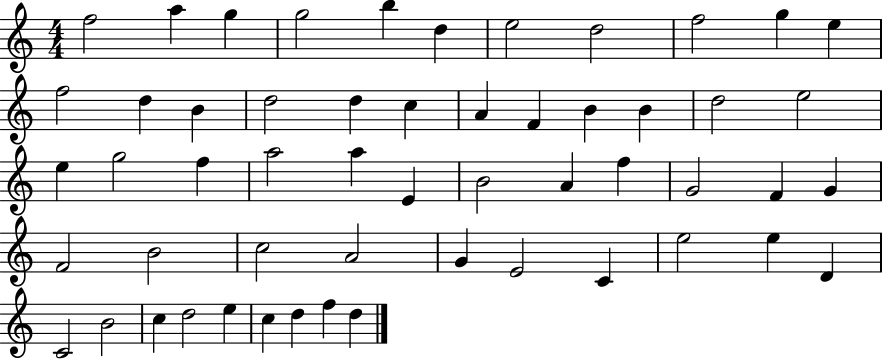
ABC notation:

X:1
T:
M:4/4
L:1/8
K:C
f4 a2 g2 | g4 b2 d2 | e4 d4 | f4 g2 e2 |
f4 d2 B2 | d4 d2 c2 | A2 F2 B2 B2 | d4 e4 |
e2 g4 f2 | a4 a2 E2 | B4 A2 f2 | G4 F2 G2 |
F4 B4 | c4 A4 | G2 E4 C2 | e4 e2 D2 |
C4 B4 | c2 d4 e2 | c2 d2 f2 d2 |]